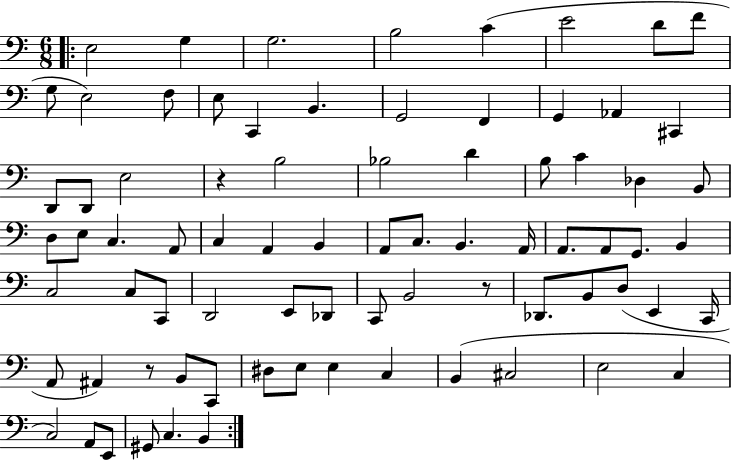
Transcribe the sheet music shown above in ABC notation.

X:1
T:
M:6/8
L:1/8
K:C clef=bass
|: E,4 G,2 | G,6 | B,4 (C2 | E4 D F |
G, E,4) F, | E, C,,2 B,,3 | G,,4 F,,2 | G,,2 _A,,2 ^C,,2 |
D,, D,, E,4 | z2 B,4 | _B,4 D2 | B, C2 _D,2 B,, |
D, E, C,3 A,, | C,2 A,,2 B,,2 | A,, C,3/2 B,,3 A,,/2 | A,,3/2 A,, G,,3/2 B,,2 |
C,4 C, C,, | D,,4 E,, _D,, | C,, B,,4 z | _D,,3/2 B,, (=D, E,,2 C,,/2 |
A,, ^A,,2) z B,, C,, | ^D, E, E,2 C,2 | (B,,2 ^C,4 | E,4 C,2 |
C,4) A,, E,, | ^G,, C,3 B,,2 :|